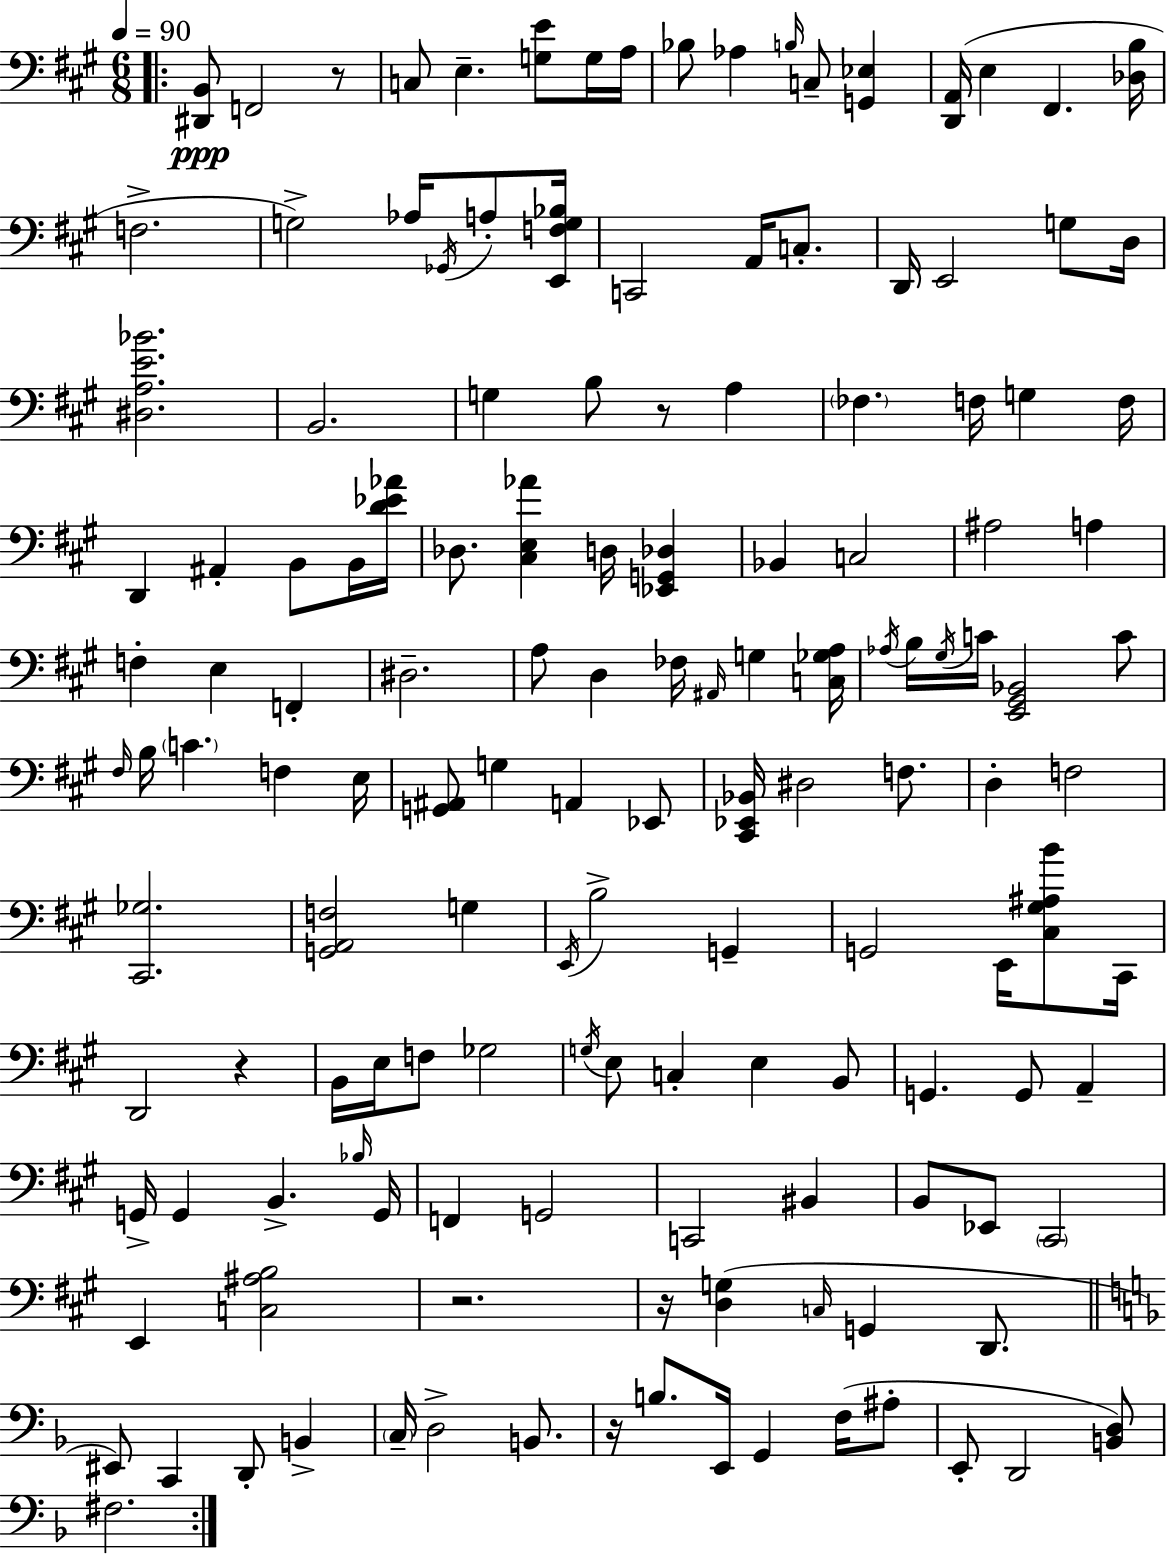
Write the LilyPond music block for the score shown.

{
  \clef bass
  \numericTimeSignature
  \time 6/8
  \key a \major
  \tempo 4 = 90
  \repeat volta 2 { \bar ".|:" <dis, b,>8\ppp f,2 r8 | c8 e4.-- <g e'>8 g16 a16 | bes8 aes4 \grace { b16 } c8-- <g, ees>4 | <d, a,>16( e4 fis,4. <des b>16 | \break f2.-> | g2->) aes16 \acciaccatura { ges,16 } a8-. <e, f g bes>16 | c,2 a,16 c8.-. | d,16 e,2 g8 d16 | \break <dis a e' bes'>2. | b,2. | g4 b8 r8 a4 | \parenthesize fes4. f16 g4 f16 | \break d,4 ais,4-. b,8 b,16 <d' ees' aes'>16 | des8. <cis e aes'>4 d16 <ees, g, des>4 | bes,4 c2 | ais2 a4 | \break f4-. e4 f,4-. | dis2.-- | a8 d4 fes16 \grace { ais,16 } g4 <c ges a>16 | \acciaccatura { aes16 } b16 \acciaccatura { gis16 } c'16 <e, gis, bes,>2 c'8 | \break \grace { fis16 } b16 \parenthesize c'4. f4 e16 | <g, ais,>8 g4 a,4 ees,8 | <cis, ees, bes,>16 dis2 f8. | d4-. f2 | \break <cis, ges>2. | <g, a, f>2 g4 | \acciaccatura { e,16 } b2-> g,4-- | g,2 e,16 <cis gis ais b'>8 cis,16 | \break d,2 r4 | b,16 e16 f8 ges2 | \acciaccatura { g16 } e8 c4-. e4 b,8 | g,4. g,8 a,4-- | \break g,16-> g,4 b,4.-> \grace { bes16 } g,16 | f,4 g,2 | c,2 bis,4 | b,8 ees,8 \parenthesize cis,2 | \break e,4 <c ais b>2 | r2. | r16 <d g>4( \grace { c16 } g,4 d,8. | \bar "||" \break \key f \major eis,8) c,4 d,8-. b,4-> | \parenthesize c16-- d2-> b,8. | r16 b8. e,16 g,4 f16( ais8-. | e,8-. d,2 <b, d>8) | \break fis2. | }
}